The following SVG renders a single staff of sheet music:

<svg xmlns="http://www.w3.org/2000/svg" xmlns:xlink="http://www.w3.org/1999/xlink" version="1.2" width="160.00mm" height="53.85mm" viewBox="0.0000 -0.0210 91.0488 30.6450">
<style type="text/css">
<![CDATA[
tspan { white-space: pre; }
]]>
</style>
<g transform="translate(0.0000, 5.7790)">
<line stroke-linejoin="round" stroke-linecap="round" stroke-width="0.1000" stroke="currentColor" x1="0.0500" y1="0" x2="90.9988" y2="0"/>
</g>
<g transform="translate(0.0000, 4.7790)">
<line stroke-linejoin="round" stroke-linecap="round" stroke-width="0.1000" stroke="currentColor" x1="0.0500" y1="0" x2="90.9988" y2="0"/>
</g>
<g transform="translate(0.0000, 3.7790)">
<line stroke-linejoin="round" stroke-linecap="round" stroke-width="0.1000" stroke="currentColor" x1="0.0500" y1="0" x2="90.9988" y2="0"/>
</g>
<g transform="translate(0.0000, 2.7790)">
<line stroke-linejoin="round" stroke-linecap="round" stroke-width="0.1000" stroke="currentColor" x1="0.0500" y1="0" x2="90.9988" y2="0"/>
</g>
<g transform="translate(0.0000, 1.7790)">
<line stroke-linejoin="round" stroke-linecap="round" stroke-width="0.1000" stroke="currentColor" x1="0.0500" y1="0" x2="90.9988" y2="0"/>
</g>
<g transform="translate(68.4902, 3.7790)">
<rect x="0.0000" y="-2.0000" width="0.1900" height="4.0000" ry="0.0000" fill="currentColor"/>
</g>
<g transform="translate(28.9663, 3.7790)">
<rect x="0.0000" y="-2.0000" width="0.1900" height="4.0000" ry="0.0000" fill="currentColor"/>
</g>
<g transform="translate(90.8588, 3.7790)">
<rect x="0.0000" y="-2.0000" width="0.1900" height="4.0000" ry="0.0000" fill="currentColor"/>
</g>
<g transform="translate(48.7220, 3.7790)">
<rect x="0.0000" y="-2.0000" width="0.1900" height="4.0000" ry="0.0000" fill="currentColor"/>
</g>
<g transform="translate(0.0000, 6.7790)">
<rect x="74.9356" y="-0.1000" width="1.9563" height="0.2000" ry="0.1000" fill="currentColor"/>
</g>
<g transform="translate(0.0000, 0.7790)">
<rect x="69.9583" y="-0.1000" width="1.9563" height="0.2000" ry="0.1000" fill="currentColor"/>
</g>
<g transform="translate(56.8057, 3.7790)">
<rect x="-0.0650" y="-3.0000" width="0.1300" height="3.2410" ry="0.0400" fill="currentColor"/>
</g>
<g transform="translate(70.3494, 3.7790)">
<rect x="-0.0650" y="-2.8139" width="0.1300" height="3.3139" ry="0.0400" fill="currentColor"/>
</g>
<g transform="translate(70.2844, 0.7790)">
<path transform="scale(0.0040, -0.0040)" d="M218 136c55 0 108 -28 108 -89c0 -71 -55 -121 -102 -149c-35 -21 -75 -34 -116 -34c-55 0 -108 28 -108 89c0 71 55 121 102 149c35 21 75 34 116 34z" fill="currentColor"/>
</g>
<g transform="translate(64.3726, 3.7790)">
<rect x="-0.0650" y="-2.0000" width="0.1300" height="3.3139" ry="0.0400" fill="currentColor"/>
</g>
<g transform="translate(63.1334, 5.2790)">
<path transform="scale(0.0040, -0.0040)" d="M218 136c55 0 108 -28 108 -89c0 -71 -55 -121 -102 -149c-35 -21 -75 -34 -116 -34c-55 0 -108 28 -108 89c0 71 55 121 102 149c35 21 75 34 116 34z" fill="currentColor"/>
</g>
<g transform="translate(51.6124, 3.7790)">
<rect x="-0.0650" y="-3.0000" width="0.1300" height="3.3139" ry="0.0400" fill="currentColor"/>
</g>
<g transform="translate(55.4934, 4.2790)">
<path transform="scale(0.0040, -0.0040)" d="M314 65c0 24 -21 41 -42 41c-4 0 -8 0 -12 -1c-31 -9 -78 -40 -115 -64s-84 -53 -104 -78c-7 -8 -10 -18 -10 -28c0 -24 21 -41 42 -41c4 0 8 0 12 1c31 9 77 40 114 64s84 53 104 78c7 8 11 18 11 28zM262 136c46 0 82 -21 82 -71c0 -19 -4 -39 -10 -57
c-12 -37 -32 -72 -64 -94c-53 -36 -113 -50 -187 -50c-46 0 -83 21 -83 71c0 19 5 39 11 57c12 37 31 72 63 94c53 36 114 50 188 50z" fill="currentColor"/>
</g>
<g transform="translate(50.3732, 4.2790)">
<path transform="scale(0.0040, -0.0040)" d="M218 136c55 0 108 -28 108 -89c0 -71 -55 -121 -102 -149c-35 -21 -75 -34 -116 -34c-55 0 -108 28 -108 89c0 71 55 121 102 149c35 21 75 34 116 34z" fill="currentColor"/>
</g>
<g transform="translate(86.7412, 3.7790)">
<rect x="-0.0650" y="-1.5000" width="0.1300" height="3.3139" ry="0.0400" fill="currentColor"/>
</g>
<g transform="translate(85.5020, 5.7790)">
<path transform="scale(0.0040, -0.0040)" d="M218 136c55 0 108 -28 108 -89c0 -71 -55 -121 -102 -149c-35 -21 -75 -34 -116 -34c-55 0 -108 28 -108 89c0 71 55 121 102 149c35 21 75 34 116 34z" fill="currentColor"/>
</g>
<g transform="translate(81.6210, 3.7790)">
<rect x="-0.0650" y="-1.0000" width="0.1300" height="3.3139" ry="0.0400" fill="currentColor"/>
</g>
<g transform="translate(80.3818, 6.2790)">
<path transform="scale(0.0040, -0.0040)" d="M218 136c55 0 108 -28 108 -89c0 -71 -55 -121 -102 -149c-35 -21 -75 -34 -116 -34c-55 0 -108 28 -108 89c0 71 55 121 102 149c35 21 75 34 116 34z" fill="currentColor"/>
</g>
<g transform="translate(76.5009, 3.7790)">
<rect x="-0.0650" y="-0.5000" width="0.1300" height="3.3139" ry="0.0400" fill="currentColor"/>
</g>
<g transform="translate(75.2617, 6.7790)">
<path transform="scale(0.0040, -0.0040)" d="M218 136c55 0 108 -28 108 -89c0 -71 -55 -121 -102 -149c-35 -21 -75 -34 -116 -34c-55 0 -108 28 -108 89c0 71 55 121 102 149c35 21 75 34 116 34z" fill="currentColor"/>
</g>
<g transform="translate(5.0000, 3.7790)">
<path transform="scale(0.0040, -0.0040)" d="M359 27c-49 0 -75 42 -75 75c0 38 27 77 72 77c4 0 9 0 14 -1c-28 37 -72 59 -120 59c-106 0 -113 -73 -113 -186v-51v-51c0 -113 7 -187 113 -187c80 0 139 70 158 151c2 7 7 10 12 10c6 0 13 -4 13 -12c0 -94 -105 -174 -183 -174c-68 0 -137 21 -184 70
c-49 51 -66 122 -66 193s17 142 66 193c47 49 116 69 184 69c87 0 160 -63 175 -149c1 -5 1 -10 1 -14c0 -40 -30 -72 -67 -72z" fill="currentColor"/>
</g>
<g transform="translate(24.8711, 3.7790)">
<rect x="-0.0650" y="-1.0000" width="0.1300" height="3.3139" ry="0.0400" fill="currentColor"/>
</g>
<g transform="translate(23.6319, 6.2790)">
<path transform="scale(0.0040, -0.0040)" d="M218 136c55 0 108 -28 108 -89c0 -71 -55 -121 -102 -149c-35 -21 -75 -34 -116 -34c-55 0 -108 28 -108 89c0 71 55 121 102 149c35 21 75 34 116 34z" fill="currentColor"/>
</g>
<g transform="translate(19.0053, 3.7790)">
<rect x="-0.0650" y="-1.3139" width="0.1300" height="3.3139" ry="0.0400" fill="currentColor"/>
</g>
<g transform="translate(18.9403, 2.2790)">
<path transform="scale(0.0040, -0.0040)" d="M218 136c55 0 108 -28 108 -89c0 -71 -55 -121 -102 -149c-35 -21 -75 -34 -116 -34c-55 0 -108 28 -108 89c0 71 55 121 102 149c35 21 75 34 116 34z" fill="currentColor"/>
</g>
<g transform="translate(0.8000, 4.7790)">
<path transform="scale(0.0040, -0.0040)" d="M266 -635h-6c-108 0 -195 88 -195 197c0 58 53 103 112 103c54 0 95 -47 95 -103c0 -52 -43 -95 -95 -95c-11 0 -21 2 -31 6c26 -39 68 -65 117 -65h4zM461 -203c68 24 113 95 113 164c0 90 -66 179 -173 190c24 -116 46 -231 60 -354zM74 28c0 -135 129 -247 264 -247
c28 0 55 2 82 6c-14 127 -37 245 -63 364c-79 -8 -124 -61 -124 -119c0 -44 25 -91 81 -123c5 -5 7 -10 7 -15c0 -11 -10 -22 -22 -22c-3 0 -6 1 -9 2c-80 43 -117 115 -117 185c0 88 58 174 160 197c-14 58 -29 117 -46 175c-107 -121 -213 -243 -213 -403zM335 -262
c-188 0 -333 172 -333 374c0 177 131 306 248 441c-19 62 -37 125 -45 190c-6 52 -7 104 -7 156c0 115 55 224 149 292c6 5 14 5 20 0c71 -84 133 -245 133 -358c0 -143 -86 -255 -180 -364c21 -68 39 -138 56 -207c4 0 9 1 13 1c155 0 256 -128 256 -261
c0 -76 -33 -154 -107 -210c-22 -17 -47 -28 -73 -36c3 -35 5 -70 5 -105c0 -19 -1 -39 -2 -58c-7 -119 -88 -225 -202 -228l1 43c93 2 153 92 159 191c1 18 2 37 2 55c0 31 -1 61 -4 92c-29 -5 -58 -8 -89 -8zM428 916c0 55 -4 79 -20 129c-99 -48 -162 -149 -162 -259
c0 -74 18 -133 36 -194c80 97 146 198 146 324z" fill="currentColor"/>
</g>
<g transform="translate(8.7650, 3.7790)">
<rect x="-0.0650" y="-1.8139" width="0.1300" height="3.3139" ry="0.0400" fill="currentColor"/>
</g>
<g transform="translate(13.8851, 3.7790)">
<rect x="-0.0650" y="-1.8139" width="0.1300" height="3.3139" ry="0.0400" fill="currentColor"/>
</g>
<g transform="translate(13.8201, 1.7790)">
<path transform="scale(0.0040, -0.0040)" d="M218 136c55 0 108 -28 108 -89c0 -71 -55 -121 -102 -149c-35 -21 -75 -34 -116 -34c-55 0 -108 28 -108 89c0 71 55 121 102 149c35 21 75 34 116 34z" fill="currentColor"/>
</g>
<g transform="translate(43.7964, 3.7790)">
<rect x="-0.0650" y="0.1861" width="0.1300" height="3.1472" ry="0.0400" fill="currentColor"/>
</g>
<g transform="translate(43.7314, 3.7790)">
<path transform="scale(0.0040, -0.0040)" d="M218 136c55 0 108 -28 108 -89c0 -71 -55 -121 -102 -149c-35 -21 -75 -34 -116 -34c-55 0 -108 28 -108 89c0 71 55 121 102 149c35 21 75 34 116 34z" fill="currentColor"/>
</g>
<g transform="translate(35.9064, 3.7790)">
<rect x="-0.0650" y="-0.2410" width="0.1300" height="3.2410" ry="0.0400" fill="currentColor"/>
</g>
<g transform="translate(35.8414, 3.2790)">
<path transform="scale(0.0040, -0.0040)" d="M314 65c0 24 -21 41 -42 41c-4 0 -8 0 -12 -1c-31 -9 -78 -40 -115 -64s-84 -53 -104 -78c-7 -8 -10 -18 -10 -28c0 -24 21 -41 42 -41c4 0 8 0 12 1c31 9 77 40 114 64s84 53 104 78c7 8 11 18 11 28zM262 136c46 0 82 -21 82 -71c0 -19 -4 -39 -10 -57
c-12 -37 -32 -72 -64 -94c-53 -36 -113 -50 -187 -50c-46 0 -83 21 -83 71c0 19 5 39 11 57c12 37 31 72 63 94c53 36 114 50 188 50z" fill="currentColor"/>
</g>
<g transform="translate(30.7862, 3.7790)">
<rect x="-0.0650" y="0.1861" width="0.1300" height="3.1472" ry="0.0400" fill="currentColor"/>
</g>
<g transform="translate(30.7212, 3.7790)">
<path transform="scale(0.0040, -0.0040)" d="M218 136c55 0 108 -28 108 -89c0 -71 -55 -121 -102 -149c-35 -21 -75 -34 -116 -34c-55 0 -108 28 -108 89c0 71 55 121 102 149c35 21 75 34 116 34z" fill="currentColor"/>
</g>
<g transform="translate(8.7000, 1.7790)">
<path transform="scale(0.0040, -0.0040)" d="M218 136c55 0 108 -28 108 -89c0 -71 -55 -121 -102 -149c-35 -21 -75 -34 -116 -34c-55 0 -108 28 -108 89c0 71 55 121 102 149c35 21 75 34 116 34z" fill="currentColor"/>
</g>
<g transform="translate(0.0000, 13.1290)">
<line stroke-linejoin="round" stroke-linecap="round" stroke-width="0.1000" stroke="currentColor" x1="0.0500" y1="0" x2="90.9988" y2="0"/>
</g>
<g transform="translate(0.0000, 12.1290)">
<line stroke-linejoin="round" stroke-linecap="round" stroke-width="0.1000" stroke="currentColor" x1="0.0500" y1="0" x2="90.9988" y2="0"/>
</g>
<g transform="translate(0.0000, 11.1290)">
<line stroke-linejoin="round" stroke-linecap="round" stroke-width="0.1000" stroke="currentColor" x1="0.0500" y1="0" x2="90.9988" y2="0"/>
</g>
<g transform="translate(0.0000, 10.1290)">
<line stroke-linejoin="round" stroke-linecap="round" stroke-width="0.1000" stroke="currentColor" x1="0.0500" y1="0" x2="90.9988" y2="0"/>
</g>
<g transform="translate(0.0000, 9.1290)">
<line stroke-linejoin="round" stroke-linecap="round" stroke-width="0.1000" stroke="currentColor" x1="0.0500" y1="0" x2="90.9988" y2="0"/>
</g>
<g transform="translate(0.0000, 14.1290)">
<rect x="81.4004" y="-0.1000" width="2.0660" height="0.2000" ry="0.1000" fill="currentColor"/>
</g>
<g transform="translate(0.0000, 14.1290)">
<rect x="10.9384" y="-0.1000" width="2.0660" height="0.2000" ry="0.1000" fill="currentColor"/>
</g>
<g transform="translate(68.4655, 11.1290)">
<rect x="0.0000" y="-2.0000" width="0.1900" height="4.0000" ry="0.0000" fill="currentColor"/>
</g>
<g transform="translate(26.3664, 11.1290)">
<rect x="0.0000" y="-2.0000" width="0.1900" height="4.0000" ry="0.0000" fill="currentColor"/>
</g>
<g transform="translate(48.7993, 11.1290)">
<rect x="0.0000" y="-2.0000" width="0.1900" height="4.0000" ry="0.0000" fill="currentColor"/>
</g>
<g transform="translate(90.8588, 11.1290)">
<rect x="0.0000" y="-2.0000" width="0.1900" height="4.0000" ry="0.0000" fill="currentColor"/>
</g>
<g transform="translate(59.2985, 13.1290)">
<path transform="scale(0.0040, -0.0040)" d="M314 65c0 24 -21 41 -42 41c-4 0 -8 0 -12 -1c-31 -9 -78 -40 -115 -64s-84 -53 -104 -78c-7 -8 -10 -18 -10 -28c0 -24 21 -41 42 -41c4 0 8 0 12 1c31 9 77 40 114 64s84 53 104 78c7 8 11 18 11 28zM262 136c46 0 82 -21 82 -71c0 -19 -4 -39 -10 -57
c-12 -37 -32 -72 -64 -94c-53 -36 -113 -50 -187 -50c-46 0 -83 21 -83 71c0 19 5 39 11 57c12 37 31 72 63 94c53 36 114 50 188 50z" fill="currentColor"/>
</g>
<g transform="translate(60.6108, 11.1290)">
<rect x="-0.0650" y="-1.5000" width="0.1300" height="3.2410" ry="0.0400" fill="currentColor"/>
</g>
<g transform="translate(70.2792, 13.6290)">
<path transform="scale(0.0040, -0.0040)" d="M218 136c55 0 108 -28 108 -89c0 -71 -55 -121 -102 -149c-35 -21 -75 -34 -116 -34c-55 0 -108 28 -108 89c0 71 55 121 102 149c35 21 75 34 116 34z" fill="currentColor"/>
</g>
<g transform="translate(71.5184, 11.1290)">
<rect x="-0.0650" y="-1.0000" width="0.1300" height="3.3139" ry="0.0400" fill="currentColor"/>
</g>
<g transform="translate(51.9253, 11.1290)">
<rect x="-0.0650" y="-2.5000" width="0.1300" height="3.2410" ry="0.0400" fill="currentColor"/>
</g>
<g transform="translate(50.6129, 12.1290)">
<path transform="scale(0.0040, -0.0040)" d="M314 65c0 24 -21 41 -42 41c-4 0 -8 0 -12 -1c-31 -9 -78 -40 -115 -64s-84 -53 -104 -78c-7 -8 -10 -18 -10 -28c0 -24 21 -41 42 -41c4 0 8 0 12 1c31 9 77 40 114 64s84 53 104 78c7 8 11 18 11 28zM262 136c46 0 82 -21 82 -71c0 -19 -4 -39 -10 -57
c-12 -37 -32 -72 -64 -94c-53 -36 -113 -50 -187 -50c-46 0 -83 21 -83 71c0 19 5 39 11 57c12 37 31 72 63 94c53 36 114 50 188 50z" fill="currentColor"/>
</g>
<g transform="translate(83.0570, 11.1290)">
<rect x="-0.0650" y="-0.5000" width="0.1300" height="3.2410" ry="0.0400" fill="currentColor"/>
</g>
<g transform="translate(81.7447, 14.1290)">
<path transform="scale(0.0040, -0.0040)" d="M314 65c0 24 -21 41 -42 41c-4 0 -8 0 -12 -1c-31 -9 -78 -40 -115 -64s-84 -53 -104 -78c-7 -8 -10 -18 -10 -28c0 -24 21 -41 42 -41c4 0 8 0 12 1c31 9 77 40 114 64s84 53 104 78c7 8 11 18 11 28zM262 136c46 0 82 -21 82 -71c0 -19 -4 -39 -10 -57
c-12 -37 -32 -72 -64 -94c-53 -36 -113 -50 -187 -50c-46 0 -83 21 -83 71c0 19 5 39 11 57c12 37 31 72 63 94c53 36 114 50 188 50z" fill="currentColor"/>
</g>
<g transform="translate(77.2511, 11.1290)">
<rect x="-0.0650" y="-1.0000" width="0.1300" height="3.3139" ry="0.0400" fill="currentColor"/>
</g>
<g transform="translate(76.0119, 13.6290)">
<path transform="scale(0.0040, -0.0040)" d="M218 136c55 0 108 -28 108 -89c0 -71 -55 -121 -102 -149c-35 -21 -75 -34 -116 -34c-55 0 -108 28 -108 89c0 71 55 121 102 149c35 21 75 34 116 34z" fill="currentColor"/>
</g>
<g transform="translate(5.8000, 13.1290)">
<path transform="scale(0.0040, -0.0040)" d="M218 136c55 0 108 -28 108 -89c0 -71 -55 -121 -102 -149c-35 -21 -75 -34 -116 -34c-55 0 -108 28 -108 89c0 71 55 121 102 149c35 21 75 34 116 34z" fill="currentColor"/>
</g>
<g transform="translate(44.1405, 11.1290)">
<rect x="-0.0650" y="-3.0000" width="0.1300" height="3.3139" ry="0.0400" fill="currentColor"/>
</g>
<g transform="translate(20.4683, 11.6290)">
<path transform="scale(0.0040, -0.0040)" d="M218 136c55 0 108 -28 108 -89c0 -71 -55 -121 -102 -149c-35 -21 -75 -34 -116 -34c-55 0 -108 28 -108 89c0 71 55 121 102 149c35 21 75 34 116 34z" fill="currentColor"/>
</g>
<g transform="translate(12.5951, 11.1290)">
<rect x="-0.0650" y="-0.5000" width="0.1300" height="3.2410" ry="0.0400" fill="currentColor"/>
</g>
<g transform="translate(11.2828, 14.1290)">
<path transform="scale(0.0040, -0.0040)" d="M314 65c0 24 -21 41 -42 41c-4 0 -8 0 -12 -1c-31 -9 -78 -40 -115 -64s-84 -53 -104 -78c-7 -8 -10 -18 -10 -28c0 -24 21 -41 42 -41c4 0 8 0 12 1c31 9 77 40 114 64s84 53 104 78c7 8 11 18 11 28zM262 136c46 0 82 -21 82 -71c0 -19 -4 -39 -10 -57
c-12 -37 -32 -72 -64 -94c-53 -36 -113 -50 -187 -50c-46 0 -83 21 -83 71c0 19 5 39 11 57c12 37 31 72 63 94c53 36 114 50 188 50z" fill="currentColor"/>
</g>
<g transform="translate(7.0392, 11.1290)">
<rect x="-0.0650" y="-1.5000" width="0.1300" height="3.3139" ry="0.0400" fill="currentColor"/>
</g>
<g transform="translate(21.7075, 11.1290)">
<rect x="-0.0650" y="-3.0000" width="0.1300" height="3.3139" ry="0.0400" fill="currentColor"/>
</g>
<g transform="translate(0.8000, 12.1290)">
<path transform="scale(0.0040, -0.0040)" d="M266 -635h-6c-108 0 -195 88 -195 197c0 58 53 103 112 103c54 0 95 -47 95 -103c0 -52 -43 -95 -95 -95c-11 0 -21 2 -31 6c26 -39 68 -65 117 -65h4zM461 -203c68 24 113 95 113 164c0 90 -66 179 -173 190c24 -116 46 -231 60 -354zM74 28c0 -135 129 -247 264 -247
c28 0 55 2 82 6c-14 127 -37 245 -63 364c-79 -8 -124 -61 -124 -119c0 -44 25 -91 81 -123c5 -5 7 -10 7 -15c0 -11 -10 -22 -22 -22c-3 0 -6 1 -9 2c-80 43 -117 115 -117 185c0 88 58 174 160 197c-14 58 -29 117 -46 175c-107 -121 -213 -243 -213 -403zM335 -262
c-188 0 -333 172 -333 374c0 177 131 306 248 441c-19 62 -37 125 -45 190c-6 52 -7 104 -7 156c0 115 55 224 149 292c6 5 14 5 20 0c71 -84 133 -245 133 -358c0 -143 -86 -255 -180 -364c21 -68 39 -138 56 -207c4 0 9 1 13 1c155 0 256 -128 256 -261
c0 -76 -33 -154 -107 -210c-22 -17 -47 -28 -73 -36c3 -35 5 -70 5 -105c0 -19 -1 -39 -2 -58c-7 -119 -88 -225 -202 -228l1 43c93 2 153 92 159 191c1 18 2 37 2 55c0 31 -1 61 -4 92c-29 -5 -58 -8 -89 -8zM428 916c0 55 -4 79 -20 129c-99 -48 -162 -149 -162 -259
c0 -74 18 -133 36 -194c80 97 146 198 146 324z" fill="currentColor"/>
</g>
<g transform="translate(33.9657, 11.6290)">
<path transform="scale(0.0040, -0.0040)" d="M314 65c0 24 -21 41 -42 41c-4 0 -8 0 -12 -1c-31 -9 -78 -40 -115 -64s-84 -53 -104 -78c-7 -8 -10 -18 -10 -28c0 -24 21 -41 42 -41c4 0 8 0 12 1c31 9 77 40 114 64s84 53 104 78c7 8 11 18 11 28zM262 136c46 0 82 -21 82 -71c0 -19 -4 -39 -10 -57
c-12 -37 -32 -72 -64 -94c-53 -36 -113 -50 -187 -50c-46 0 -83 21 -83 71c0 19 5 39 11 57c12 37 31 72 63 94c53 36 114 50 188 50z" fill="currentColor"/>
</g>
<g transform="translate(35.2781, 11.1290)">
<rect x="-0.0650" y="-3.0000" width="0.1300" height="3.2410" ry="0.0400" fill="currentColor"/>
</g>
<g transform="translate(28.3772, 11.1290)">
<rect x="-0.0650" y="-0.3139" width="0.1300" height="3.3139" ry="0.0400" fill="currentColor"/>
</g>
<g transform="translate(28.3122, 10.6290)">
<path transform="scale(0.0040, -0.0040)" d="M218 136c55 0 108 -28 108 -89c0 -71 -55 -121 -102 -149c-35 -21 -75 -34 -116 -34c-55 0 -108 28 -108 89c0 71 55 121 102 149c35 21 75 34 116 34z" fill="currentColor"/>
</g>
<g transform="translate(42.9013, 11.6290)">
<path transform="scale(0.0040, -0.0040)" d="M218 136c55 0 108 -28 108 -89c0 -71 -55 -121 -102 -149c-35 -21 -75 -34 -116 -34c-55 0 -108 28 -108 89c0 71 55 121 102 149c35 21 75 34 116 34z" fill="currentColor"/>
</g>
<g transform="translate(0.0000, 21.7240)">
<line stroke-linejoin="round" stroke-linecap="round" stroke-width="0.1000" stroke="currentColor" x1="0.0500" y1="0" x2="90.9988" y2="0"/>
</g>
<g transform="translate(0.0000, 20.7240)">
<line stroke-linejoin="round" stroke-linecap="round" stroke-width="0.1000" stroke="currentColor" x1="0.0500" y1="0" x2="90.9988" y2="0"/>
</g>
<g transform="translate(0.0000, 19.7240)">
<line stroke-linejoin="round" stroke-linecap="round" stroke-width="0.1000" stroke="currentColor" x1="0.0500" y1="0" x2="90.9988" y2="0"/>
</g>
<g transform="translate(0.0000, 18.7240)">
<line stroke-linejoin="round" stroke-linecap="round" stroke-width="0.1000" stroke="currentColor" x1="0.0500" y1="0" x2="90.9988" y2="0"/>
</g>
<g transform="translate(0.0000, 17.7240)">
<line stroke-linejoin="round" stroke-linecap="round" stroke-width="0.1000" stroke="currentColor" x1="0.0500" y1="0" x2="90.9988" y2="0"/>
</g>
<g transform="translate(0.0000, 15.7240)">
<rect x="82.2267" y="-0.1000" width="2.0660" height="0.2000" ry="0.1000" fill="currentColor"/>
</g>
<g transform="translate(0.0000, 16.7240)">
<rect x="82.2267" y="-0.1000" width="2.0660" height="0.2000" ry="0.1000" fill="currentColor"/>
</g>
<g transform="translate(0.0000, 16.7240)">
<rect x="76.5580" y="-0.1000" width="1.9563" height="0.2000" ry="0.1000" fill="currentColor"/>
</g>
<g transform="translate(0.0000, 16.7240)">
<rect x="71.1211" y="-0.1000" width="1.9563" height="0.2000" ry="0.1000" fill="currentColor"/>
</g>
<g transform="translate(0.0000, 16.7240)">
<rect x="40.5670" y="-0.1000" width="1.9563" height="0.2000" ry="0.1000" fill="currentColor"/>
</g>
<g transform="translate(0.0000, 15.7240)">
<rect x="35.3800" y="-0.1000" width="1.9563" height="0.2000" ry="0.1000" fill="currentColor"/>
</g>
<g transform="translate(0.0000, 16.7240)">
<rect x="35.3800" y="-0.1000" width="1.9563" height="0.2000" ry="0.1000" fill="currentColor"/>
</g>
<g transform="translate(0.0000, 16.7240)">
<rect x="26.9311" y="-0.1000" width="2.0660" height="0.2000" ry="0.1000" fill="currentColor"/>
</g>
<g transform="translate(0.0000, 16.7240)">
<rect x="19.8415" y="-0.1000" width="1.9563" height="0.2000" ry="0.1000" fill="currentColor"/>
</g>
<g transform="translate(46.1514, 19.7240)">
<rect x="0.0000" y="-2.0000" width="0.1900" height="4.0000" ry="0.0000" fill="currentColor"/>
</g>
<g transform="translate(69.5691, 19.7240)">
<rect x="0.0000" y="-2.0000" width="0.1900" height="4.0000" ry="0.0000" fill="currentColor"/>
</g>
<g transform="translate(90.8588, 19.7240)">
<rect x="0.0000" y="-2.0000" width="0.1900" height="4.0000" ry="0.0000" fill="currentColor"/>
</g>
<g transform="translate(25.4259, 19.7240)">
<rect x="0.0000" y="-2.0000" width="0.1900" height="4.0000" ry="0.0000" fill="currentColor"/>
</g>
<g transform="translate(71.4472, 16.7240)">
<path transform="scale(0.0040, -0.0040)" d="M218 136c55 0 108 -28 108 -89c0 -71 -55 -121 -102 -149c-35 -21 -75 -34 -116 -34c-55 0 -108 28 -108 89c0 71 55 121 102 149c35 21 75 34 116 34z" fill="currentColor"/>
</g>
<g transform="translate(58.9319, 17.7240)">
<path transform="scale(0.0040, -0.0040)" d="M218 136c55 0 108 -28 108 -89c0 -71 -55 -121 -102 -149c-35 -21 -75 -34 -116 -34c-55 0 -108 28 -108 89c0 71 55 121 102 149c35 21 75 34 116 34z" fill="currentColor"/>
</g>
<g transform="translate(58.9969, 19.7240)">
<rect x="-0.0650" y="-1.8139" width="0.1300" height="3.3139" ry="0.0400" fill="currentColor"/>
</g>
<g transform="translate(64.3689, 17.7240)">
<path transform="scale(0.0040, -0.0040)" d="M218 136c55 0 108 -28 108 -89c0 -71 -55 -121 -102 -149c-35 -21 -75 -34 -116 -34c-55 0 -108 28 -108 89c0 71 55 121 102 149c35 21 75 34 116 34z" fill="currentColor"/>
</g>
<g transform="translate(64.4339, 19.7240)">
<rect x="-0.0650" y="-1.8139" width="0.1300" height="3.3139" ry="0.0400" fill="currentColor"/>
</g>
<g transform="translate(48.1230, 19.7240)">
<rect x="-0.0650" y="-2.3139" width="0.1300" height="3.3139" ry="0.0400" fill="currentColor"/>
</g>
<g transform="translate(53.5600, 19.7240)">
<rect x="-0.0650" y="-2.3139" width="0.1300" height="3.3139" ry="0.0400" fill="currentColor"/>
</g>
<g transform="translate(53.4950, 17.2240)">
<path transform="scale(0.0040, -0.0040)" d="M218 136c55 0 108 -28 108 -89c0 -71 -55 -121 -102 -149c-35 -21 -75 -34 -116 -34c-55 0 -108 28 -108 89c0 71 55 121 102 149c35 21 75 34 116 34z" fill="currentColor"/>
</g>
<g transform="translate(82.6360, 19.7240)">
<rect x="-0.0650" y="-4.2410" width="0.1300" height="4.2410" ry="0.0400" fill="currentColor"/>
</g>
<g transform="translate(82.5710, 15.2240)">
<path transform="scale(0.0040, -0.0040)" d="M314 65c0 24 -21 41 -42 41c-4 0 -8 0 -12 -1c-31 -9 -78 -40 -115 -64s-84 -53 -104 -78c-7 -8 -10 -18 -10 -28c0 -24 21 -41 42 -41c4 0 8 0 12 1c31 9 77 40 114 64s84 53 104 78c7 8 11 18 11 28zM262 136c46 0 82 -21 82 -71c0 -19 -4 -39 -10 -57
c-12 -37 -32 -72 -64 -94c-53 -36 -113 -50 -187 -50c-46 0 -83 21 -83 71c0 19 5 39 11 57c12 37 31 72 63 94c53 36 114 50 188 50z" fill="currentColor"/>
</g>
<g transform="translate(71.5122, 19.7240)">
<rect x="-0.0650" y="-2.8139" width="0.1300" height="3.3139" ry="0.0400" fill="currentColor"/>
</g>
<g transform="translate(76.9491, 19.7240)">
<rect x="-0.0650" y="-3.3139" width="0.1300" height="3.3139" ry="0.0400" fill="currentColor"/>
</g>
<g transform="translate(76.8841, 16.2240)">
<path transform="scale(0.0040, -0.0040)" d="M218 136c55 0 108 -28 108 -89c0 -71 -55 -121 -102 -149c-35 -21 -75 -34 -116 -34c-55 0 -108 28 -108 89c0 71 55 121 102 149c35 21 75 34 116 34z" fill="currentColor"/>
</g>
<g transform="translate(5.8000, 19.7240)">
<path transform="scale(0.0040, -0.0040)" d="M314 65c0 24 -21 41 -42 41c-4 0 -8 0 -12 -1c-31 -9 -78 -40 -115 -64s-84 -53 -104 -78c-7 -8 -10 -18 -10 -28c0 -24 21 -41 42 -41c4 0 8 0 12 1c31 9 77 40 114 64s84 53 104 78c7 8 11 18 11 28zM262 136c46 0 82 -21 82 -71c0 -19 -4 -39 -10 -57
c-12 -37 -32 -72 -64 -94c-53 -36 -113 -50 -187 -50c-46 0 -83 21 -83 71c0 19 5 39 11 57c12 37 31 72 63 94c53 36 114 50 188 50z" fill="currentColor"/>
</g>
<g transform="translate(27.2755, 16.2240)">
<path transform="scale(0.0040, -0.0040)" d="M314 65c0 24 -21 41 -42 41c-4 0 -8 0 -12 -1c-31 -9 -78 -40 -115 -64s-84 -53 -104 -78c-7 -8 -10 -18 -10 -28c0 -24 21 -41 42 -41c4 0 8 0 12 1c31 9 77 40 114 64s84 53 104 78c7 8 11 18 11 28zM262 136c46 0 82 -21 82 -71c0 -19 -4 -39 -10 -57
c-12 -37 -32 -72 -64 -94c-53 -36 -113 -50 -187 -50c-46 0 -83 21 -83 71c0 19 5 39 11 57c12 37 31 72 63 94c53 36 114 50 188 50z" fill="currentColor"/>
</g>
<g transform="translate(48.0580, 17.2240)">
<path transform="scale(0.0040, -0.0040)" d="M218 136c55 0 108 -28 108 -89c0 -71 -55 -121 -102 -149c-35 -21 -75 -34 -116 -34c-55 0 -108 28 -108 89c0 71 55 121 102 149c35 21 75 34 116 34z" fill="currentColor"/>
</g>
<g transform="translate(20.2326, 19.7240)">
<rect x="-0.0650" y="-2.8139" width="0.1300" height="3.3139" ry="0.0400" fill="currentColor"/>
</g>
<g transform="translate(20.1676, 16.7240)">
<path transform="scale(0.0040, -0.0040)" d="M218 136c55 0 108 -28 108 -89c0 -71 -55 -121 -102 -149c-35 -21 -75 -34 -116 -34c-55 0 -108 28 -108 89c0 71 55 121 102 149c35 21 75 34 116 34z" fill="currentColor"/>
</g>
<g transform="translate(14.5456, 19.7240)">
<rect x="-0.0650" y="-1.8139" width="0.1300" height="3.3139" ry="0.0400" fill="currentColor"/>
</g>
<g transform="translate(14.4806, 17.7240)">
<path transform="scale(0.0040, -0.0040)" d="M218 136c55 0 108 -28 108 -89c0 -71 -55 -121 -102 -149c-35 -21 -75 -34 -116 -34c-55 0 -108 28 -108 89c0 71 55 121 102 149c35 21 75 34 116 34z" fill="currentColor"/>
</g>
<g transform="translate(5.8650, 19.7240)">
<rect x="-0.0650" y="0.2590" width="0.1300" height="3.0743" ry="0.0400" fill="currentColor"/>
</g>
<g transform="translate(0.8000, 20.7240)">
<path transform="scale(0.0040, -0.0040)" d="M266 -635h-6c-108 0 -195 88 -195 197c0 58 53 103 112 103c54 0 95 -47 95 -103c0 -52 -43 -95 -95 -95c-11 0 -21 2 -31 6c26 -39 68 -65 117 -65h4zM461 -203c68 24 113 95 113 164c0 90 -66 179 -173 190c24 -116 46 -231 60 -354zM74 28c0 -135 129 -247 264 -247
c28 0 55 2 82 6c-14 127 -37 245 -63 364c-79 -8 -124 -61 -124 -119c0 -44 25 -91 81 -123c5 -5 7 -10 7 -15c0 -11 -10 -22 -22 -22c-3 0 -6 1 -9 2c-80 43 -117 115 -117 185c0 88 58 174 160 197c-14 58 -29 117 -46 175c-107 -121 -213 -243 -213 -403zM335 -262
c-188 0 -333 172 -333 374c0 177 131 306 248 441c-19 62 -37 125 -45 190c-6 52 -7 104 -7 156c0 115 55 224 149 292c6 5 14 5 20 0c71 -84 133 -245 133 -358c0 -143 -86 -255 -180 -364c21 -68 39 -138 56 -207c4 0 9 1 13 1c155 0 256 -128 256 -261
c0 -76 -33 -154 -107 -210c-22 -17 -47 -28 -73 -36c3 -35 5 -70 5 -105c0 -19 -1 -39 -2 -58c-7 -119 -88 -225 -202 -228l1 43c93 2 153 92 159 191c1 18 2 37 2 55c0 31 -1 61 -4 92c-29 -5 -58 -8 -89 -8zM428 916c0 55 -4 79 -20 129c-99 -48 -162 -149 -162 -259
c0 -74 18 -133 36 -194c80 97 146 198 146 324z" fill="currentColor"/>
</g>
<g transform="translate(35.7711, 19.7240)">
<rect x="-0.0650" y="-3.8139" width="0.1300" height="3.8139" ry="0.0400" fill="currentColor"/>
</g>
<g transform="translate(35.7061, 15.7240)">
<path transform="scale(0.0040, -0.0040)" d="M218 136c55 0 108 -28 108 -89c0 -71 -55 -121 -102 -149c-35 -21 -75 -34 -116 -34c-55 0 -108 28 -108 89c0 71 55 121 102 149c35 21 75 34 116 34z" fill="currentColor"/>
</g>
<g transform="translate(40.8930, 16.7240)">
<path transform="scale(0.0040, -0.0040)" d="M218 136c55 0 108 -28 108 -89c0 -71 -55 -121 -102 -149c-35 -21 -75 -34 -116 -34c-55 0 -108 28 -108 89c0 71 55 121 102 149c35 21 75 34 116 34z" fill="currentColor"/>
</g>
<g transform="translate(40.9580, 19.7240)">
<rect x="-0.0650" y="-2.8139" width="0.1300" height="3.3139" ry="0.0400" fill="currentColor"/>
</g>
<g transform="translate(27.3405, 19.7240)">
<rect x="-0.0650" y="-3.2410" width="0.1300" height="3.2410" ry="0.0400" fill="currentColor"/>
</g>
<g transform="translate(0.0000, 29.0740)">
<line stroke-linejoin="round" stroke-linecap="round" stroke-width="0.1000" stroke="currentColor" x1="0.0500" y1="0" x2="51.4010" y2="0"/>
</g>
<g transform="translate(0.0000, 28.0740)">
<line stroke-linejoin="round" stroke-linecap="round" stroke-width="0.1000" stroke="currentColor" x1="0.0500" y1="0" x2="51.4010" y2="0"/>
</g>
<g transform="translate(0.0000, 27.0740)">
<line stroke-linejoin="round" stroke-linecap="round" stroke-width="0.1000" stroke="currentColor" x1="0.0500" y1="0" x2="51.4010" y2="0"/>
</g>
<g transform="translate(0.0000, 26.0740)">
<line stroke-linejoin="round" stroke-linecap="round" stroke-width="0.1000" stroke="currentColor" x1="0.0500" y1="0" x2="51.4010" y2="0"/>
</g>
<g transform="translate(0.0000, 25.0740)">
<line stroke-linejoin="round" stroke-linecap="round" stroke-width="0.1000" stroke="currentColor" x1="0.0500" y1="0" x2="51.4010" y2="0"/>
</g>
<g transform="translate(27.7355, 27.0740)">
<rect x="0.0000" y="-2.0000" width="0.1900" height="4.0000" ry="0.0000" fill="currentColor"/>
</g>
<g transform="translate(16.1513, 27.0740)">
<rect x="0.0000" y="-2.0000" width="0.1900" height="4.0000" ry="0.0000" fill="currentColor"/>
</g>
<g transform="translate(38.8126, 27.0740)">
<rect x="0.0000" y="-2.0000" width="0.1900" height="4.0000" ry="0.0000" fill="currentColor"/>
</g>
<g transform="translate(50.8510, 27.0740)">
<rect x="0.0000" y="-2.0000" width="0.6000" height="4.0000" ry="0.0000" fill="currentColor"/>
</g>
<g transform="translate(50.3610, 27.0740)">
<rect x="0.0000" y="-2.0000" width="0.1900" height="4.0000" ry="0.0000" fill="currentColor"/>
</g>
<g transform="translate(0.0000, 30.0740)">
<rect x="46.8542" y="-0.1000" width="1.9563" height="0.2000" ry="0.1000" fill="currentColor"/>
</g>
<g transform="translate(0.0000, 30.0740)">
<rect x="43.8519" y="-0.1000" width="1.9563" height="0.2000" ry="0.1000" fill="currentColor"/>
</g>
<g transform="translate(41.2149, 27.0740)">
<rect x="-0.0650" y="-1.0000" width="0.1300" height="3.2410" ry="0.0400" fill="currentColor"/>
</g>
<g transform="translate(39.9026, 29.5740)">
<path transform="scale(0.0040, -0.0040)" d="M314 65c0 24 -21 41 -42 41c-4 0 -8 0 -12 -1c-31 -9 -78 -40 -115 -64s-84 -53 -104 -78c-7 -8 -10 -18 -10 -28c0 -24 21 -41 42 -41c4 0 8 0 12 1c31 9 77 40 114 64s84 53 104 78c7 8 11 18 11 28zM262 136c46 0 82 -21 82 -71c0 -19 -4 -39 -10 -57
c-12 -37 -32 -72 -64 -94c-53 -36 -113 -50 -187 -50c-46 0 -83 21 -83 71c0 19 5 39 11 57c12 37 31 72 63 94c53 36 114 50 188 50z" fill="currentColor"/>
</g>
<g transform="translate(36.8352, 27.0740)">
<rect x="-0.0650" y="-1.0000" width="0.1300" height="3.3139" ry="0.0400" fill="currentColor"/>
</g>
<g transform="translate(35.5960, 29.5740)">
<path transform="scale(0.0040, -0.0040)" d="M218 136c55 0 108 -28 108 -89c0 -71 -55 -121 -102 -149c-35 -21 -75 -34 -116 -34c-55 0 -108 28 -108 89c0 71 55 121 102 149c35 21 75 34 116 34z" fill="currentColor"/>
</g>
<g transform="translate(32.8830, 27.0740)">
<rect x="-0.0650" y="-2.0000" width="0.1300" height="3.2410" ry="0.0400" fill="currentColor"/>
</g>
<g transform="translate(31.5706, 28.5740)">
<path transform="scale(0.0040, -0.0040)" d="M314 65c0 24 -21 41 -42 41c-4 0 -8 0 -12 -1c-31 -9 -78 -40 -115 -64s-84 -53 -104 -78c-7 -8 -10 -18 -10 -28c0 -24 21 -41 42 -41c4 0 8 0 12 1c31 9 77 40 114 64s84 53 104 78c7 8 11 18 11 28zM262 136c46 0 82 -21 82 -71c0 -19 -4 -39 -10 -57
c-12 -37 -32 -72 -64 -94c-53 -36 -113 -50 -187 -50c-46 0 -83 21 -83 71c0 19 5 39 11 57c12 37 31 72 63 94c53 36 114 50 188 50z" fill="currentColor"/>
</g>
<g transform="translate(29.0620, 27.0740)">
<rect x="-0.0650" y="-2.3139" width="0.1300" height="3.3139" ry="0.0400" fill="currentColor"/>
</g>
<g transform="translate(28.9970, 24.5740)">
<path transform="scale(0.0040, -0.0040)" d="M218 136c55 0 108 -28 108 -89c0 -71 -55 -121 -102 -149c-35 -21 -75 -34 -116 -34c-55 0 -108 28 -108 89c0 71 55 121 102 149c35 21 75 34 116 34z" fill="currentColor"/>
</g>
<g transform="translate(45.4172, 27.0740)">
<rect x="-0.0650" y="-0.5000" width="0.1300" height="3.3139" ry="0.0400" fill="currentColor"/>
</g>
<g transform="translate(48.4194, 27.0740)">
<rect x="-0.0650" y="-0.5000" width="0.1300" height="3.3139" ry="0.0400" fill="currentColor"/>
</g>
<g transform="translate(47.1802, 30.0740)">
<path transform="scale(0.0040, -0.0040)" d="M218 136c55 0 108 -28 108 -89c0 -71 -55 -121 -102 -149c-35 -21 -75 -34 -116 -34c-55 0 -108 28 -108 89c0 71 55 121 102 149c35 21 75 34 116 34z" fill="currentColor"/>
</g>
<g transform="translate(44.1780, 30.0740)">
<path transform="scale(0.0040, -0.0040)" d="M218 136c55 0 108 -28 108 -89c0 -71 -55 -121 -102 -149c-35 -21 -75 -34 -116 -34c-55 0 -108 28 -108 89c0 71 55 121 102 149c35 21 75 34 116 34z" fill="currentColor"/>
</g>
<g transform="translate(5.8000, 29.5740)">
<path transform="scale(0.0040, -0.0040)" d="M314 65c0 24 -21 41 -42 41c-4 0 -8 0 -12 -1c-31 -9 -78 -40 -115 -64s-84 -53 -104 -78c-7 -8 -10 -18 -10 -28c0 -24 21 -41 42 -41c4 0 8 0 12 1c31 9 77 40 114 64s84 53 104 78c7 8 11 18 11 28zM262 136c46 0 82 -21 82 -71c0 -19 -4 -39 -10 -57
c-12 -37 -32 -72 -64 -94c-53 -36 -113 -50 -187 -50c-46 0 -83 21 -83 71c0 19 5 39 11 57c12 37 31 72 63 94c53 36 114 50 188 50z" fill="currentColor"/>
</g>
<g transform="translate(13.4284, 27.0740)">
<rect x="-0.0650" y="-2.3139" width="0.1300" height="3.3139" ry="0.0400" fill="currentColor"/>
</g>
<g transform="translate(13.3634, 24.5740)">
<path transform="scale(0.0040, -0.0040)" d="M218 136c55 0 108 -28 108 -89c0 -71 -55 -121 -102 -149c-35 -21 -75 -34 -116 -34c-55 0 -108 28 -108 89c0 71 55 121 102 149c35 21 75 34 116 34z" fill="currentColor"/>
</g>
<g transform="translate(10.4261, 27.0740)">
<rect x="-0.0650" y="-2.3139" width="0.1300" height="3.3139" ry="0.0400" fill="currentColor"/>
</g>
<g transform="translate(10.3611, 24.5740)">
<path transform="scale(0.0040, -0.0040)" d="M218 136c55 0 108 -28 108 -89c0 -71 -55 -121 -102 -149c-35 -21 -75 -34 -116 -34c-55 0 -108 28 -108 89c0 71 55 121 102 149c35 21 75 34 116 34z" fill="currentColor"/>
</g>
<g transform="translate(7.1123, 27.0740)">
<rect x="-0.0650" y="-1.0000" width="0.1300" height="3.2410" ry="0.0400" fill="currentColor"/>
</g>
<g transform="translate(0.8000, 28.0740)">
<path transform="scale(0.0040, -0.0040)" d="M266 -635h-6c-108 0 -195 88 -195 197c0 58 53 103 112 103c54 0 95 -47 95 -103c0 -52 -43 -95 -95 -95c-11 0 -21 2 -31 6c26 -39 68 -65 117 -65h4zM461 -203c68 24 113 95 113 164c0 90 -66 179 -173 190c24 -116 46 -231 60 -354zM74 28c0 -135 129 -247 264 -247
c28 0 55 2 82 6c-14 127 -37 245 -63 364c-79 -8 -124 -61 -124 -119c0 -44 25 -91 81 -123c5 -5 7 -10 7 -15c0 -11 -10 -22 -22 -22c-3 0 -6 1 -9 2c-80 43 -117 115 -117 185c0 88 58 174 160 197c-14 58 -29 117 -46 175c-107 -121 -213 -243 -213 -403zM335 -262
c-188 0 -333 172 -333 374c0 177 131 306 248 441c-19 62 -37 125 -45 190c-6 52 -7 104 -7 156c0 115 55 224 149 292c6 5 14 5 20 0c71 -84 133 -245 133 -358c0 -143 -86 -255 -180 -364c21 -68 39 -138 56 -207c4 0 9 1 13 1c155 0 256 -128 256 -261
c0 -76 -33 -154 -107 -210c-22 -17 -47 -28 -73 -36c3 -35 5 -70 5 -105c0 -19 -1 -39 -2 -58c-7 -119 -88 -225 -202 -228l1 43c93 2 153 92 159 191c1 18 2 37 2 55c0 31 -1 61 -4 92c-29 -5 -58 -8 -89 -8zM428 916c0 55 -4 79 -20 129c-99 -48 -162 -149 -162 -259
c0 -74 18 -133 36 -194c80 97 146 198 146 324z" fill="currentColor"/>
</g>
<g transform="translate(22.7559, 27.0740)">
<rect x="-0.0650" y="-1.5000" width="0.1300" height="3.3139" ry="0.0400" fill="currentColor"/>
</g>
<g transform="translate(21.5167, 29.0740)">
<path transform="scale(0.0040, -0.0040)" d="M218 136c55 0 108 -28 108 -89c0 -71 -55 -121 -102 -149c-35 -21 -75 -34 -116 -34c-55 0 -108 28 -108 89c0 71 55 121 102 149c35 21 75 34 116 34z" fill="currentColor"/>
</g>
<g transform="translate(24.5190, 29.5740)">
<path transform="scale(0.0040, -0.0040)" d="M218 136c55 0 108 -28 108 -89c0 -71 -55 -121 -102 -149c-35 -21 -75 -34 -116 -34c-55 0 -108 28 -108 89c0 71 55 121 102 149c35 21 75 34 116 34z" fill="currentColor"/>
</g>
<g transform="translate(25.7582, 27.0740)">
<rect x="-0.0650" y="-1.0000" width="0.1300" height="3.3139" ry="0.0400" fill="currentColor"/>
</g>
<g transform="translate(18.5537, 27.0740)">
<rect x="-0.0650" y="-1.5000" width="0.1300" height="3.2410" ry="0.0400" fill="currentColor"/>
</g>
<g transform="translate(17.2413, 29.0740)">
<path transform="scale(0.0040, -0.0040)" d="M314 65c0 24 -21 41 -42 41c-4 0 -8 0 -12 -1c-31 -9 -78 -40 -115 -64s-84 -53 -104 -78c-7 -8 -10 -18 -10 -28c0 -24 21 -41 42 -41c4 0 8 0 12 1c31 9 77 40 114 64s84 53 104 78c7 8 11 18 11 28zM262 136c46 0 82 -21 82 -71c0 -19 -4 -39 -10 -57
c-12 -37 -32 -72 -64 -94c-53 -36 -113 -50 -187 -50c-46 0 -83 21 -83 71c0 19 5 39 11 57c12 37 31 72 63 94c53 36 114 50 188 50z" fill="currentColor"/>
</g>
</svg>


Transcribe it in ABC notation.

X:1
T:
M:C
L:1/8
K:C
f2 f2 e2 D2 | B2 c4 B2 | A2 A4 F2 | a2 C2 D2 E2 |
E2 C4 A2 | c2 A4 A2 | G4 E4 | D2 D2 C4 |
B4 f2 a2 | b4 c'2 a2 | g2 g2 f2 f2 | a2 b2 d'4 |
D4 g2 g2 | E4 E2 D2 | g2 F4 D2 | D4 C2 C2 |]